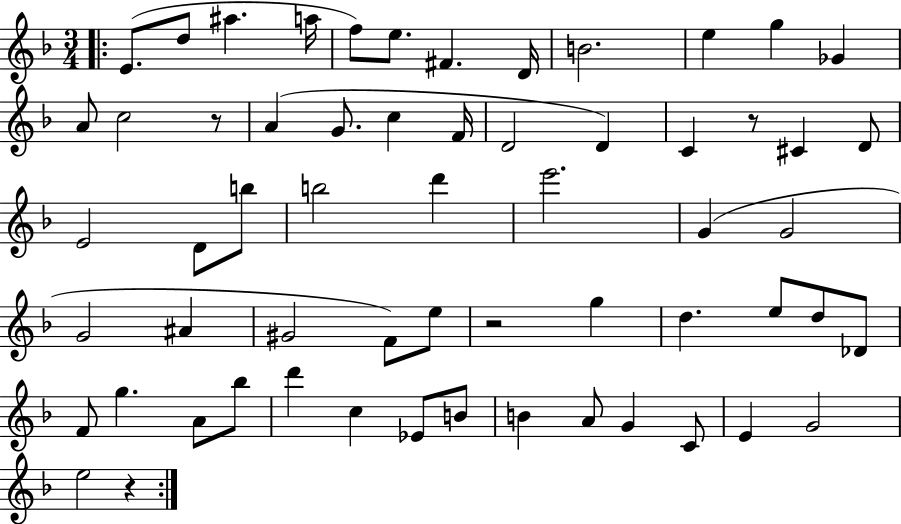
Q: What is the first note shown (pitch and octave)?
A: E4